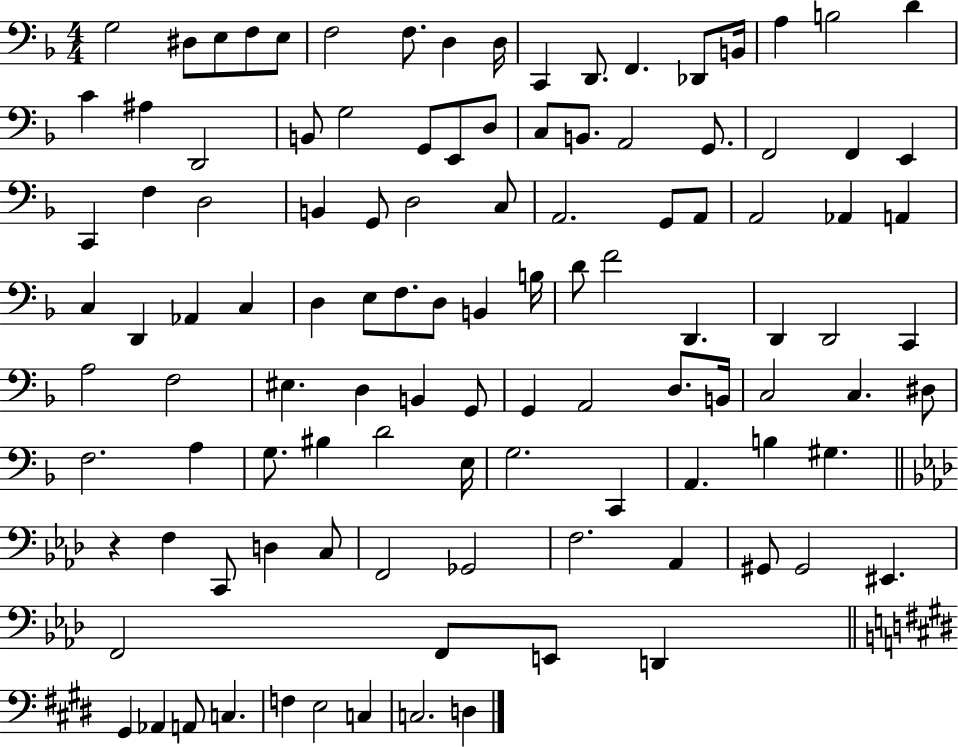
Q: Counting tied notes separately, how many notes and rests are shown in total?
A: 110